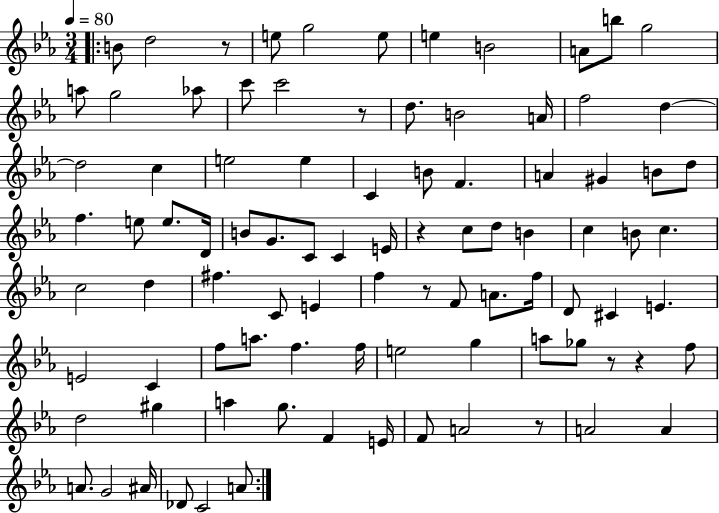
B4/e D5/h R/e E5/e G5/h E5/e E5/q B4/h A4/e B5/e G5/h A5/e G5/h Ab5/e C6/e C6/h R/e D5/e. B4/h A4/s F5/h D5/q D5/h C5/q E5/h E5/q C4/q B4/e F4/q. A4/q G#4/q B4/e D5/e F5/q. E5/e E5/e. D4/s B4/e G4/e. C4/e C4/q E4/s R/q C5/e D5/e B4/q C5/q B4/e C5/q. C5/h D5/q F#5/q. C4/e E4/q F5/q R/e F4/e A4/e. F5/s D4/e C#4/q E4/q. E4/h C4/q F5/e A5/e. F5/q. F5/s E5/h G5/q A5/e Gb5/e R/e R/q F5/e D5/h G#5/q A5/q G5/e. F4/q E4/s F4/e A4/h R/e A4/h A4/q A4/e. G4/h A#4/s Db4/e C4/h A4/e